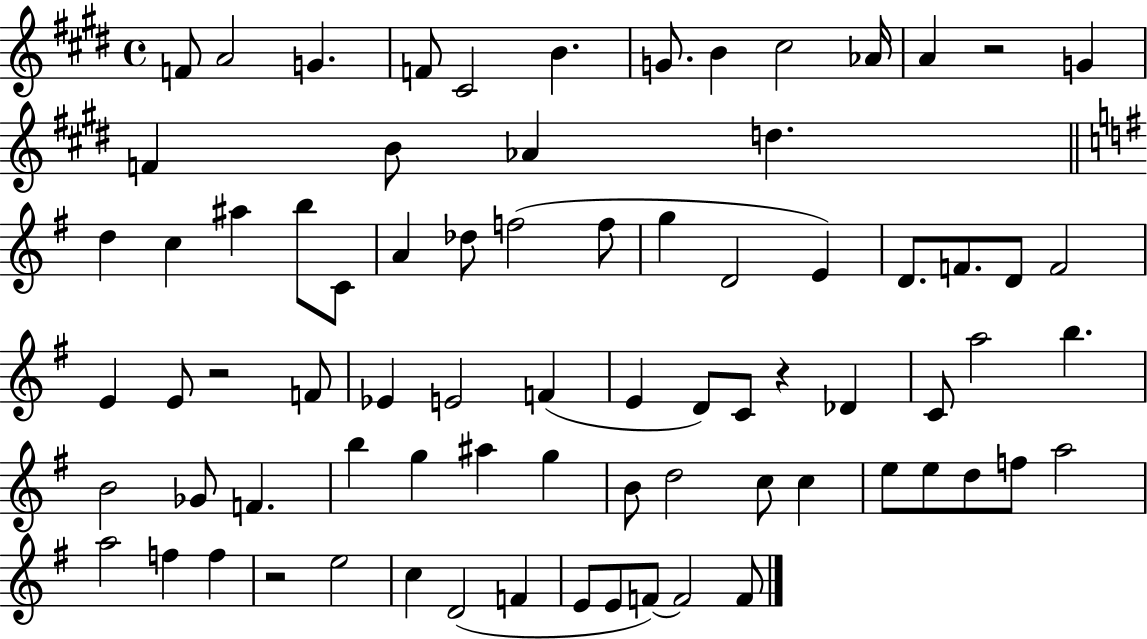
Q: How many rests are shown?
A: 4